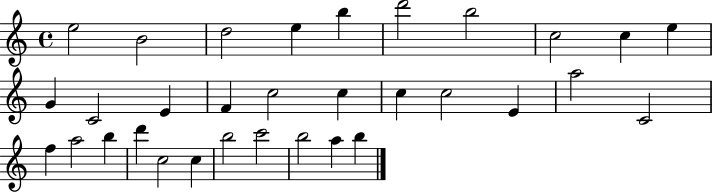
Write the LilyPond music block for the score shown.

{
  \clef treble
  \time 4/4
  \defaultTimeSignature
  \key c \major
  e''2 b'2 | d''2 e''4 b''4 | d'''2 b''2 | c''2 c''4 e''4 | \break g'4 c'2 e'4 | f'4 c''2 c''4 | c''4 c''2 e'4 | a''2 c'2 | \break f''4 a''2 b''4 | d'''4 c''2 c''4 | b''2 c'''2 | b''2 a''4 b''4 | \break \bar "|."
}